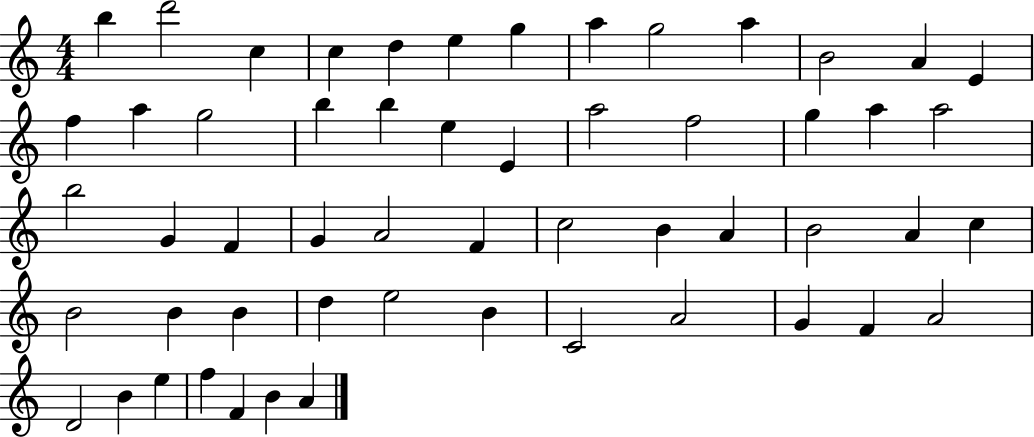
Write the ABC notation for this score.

X:1
T:
M:4/4
L:1/8
K:C
b2 d'4 c2 | c2 d2 e2 g2 | a2 g4 a2 | B4 A2 E2 |
f2 a2 g4 | b2 b2 e2 E2 | a4 f4 | g2 a2 a4 |
b4 G2 F2 | G2 A4 F2 | c4 B2 A2 | B4 A2 c2 |
B4 B2 B2 | d2 e4 B2 | C4 A4 | G2 F2 A4 |
D4 B2 e2 | f2 F2 B2 A2 |]